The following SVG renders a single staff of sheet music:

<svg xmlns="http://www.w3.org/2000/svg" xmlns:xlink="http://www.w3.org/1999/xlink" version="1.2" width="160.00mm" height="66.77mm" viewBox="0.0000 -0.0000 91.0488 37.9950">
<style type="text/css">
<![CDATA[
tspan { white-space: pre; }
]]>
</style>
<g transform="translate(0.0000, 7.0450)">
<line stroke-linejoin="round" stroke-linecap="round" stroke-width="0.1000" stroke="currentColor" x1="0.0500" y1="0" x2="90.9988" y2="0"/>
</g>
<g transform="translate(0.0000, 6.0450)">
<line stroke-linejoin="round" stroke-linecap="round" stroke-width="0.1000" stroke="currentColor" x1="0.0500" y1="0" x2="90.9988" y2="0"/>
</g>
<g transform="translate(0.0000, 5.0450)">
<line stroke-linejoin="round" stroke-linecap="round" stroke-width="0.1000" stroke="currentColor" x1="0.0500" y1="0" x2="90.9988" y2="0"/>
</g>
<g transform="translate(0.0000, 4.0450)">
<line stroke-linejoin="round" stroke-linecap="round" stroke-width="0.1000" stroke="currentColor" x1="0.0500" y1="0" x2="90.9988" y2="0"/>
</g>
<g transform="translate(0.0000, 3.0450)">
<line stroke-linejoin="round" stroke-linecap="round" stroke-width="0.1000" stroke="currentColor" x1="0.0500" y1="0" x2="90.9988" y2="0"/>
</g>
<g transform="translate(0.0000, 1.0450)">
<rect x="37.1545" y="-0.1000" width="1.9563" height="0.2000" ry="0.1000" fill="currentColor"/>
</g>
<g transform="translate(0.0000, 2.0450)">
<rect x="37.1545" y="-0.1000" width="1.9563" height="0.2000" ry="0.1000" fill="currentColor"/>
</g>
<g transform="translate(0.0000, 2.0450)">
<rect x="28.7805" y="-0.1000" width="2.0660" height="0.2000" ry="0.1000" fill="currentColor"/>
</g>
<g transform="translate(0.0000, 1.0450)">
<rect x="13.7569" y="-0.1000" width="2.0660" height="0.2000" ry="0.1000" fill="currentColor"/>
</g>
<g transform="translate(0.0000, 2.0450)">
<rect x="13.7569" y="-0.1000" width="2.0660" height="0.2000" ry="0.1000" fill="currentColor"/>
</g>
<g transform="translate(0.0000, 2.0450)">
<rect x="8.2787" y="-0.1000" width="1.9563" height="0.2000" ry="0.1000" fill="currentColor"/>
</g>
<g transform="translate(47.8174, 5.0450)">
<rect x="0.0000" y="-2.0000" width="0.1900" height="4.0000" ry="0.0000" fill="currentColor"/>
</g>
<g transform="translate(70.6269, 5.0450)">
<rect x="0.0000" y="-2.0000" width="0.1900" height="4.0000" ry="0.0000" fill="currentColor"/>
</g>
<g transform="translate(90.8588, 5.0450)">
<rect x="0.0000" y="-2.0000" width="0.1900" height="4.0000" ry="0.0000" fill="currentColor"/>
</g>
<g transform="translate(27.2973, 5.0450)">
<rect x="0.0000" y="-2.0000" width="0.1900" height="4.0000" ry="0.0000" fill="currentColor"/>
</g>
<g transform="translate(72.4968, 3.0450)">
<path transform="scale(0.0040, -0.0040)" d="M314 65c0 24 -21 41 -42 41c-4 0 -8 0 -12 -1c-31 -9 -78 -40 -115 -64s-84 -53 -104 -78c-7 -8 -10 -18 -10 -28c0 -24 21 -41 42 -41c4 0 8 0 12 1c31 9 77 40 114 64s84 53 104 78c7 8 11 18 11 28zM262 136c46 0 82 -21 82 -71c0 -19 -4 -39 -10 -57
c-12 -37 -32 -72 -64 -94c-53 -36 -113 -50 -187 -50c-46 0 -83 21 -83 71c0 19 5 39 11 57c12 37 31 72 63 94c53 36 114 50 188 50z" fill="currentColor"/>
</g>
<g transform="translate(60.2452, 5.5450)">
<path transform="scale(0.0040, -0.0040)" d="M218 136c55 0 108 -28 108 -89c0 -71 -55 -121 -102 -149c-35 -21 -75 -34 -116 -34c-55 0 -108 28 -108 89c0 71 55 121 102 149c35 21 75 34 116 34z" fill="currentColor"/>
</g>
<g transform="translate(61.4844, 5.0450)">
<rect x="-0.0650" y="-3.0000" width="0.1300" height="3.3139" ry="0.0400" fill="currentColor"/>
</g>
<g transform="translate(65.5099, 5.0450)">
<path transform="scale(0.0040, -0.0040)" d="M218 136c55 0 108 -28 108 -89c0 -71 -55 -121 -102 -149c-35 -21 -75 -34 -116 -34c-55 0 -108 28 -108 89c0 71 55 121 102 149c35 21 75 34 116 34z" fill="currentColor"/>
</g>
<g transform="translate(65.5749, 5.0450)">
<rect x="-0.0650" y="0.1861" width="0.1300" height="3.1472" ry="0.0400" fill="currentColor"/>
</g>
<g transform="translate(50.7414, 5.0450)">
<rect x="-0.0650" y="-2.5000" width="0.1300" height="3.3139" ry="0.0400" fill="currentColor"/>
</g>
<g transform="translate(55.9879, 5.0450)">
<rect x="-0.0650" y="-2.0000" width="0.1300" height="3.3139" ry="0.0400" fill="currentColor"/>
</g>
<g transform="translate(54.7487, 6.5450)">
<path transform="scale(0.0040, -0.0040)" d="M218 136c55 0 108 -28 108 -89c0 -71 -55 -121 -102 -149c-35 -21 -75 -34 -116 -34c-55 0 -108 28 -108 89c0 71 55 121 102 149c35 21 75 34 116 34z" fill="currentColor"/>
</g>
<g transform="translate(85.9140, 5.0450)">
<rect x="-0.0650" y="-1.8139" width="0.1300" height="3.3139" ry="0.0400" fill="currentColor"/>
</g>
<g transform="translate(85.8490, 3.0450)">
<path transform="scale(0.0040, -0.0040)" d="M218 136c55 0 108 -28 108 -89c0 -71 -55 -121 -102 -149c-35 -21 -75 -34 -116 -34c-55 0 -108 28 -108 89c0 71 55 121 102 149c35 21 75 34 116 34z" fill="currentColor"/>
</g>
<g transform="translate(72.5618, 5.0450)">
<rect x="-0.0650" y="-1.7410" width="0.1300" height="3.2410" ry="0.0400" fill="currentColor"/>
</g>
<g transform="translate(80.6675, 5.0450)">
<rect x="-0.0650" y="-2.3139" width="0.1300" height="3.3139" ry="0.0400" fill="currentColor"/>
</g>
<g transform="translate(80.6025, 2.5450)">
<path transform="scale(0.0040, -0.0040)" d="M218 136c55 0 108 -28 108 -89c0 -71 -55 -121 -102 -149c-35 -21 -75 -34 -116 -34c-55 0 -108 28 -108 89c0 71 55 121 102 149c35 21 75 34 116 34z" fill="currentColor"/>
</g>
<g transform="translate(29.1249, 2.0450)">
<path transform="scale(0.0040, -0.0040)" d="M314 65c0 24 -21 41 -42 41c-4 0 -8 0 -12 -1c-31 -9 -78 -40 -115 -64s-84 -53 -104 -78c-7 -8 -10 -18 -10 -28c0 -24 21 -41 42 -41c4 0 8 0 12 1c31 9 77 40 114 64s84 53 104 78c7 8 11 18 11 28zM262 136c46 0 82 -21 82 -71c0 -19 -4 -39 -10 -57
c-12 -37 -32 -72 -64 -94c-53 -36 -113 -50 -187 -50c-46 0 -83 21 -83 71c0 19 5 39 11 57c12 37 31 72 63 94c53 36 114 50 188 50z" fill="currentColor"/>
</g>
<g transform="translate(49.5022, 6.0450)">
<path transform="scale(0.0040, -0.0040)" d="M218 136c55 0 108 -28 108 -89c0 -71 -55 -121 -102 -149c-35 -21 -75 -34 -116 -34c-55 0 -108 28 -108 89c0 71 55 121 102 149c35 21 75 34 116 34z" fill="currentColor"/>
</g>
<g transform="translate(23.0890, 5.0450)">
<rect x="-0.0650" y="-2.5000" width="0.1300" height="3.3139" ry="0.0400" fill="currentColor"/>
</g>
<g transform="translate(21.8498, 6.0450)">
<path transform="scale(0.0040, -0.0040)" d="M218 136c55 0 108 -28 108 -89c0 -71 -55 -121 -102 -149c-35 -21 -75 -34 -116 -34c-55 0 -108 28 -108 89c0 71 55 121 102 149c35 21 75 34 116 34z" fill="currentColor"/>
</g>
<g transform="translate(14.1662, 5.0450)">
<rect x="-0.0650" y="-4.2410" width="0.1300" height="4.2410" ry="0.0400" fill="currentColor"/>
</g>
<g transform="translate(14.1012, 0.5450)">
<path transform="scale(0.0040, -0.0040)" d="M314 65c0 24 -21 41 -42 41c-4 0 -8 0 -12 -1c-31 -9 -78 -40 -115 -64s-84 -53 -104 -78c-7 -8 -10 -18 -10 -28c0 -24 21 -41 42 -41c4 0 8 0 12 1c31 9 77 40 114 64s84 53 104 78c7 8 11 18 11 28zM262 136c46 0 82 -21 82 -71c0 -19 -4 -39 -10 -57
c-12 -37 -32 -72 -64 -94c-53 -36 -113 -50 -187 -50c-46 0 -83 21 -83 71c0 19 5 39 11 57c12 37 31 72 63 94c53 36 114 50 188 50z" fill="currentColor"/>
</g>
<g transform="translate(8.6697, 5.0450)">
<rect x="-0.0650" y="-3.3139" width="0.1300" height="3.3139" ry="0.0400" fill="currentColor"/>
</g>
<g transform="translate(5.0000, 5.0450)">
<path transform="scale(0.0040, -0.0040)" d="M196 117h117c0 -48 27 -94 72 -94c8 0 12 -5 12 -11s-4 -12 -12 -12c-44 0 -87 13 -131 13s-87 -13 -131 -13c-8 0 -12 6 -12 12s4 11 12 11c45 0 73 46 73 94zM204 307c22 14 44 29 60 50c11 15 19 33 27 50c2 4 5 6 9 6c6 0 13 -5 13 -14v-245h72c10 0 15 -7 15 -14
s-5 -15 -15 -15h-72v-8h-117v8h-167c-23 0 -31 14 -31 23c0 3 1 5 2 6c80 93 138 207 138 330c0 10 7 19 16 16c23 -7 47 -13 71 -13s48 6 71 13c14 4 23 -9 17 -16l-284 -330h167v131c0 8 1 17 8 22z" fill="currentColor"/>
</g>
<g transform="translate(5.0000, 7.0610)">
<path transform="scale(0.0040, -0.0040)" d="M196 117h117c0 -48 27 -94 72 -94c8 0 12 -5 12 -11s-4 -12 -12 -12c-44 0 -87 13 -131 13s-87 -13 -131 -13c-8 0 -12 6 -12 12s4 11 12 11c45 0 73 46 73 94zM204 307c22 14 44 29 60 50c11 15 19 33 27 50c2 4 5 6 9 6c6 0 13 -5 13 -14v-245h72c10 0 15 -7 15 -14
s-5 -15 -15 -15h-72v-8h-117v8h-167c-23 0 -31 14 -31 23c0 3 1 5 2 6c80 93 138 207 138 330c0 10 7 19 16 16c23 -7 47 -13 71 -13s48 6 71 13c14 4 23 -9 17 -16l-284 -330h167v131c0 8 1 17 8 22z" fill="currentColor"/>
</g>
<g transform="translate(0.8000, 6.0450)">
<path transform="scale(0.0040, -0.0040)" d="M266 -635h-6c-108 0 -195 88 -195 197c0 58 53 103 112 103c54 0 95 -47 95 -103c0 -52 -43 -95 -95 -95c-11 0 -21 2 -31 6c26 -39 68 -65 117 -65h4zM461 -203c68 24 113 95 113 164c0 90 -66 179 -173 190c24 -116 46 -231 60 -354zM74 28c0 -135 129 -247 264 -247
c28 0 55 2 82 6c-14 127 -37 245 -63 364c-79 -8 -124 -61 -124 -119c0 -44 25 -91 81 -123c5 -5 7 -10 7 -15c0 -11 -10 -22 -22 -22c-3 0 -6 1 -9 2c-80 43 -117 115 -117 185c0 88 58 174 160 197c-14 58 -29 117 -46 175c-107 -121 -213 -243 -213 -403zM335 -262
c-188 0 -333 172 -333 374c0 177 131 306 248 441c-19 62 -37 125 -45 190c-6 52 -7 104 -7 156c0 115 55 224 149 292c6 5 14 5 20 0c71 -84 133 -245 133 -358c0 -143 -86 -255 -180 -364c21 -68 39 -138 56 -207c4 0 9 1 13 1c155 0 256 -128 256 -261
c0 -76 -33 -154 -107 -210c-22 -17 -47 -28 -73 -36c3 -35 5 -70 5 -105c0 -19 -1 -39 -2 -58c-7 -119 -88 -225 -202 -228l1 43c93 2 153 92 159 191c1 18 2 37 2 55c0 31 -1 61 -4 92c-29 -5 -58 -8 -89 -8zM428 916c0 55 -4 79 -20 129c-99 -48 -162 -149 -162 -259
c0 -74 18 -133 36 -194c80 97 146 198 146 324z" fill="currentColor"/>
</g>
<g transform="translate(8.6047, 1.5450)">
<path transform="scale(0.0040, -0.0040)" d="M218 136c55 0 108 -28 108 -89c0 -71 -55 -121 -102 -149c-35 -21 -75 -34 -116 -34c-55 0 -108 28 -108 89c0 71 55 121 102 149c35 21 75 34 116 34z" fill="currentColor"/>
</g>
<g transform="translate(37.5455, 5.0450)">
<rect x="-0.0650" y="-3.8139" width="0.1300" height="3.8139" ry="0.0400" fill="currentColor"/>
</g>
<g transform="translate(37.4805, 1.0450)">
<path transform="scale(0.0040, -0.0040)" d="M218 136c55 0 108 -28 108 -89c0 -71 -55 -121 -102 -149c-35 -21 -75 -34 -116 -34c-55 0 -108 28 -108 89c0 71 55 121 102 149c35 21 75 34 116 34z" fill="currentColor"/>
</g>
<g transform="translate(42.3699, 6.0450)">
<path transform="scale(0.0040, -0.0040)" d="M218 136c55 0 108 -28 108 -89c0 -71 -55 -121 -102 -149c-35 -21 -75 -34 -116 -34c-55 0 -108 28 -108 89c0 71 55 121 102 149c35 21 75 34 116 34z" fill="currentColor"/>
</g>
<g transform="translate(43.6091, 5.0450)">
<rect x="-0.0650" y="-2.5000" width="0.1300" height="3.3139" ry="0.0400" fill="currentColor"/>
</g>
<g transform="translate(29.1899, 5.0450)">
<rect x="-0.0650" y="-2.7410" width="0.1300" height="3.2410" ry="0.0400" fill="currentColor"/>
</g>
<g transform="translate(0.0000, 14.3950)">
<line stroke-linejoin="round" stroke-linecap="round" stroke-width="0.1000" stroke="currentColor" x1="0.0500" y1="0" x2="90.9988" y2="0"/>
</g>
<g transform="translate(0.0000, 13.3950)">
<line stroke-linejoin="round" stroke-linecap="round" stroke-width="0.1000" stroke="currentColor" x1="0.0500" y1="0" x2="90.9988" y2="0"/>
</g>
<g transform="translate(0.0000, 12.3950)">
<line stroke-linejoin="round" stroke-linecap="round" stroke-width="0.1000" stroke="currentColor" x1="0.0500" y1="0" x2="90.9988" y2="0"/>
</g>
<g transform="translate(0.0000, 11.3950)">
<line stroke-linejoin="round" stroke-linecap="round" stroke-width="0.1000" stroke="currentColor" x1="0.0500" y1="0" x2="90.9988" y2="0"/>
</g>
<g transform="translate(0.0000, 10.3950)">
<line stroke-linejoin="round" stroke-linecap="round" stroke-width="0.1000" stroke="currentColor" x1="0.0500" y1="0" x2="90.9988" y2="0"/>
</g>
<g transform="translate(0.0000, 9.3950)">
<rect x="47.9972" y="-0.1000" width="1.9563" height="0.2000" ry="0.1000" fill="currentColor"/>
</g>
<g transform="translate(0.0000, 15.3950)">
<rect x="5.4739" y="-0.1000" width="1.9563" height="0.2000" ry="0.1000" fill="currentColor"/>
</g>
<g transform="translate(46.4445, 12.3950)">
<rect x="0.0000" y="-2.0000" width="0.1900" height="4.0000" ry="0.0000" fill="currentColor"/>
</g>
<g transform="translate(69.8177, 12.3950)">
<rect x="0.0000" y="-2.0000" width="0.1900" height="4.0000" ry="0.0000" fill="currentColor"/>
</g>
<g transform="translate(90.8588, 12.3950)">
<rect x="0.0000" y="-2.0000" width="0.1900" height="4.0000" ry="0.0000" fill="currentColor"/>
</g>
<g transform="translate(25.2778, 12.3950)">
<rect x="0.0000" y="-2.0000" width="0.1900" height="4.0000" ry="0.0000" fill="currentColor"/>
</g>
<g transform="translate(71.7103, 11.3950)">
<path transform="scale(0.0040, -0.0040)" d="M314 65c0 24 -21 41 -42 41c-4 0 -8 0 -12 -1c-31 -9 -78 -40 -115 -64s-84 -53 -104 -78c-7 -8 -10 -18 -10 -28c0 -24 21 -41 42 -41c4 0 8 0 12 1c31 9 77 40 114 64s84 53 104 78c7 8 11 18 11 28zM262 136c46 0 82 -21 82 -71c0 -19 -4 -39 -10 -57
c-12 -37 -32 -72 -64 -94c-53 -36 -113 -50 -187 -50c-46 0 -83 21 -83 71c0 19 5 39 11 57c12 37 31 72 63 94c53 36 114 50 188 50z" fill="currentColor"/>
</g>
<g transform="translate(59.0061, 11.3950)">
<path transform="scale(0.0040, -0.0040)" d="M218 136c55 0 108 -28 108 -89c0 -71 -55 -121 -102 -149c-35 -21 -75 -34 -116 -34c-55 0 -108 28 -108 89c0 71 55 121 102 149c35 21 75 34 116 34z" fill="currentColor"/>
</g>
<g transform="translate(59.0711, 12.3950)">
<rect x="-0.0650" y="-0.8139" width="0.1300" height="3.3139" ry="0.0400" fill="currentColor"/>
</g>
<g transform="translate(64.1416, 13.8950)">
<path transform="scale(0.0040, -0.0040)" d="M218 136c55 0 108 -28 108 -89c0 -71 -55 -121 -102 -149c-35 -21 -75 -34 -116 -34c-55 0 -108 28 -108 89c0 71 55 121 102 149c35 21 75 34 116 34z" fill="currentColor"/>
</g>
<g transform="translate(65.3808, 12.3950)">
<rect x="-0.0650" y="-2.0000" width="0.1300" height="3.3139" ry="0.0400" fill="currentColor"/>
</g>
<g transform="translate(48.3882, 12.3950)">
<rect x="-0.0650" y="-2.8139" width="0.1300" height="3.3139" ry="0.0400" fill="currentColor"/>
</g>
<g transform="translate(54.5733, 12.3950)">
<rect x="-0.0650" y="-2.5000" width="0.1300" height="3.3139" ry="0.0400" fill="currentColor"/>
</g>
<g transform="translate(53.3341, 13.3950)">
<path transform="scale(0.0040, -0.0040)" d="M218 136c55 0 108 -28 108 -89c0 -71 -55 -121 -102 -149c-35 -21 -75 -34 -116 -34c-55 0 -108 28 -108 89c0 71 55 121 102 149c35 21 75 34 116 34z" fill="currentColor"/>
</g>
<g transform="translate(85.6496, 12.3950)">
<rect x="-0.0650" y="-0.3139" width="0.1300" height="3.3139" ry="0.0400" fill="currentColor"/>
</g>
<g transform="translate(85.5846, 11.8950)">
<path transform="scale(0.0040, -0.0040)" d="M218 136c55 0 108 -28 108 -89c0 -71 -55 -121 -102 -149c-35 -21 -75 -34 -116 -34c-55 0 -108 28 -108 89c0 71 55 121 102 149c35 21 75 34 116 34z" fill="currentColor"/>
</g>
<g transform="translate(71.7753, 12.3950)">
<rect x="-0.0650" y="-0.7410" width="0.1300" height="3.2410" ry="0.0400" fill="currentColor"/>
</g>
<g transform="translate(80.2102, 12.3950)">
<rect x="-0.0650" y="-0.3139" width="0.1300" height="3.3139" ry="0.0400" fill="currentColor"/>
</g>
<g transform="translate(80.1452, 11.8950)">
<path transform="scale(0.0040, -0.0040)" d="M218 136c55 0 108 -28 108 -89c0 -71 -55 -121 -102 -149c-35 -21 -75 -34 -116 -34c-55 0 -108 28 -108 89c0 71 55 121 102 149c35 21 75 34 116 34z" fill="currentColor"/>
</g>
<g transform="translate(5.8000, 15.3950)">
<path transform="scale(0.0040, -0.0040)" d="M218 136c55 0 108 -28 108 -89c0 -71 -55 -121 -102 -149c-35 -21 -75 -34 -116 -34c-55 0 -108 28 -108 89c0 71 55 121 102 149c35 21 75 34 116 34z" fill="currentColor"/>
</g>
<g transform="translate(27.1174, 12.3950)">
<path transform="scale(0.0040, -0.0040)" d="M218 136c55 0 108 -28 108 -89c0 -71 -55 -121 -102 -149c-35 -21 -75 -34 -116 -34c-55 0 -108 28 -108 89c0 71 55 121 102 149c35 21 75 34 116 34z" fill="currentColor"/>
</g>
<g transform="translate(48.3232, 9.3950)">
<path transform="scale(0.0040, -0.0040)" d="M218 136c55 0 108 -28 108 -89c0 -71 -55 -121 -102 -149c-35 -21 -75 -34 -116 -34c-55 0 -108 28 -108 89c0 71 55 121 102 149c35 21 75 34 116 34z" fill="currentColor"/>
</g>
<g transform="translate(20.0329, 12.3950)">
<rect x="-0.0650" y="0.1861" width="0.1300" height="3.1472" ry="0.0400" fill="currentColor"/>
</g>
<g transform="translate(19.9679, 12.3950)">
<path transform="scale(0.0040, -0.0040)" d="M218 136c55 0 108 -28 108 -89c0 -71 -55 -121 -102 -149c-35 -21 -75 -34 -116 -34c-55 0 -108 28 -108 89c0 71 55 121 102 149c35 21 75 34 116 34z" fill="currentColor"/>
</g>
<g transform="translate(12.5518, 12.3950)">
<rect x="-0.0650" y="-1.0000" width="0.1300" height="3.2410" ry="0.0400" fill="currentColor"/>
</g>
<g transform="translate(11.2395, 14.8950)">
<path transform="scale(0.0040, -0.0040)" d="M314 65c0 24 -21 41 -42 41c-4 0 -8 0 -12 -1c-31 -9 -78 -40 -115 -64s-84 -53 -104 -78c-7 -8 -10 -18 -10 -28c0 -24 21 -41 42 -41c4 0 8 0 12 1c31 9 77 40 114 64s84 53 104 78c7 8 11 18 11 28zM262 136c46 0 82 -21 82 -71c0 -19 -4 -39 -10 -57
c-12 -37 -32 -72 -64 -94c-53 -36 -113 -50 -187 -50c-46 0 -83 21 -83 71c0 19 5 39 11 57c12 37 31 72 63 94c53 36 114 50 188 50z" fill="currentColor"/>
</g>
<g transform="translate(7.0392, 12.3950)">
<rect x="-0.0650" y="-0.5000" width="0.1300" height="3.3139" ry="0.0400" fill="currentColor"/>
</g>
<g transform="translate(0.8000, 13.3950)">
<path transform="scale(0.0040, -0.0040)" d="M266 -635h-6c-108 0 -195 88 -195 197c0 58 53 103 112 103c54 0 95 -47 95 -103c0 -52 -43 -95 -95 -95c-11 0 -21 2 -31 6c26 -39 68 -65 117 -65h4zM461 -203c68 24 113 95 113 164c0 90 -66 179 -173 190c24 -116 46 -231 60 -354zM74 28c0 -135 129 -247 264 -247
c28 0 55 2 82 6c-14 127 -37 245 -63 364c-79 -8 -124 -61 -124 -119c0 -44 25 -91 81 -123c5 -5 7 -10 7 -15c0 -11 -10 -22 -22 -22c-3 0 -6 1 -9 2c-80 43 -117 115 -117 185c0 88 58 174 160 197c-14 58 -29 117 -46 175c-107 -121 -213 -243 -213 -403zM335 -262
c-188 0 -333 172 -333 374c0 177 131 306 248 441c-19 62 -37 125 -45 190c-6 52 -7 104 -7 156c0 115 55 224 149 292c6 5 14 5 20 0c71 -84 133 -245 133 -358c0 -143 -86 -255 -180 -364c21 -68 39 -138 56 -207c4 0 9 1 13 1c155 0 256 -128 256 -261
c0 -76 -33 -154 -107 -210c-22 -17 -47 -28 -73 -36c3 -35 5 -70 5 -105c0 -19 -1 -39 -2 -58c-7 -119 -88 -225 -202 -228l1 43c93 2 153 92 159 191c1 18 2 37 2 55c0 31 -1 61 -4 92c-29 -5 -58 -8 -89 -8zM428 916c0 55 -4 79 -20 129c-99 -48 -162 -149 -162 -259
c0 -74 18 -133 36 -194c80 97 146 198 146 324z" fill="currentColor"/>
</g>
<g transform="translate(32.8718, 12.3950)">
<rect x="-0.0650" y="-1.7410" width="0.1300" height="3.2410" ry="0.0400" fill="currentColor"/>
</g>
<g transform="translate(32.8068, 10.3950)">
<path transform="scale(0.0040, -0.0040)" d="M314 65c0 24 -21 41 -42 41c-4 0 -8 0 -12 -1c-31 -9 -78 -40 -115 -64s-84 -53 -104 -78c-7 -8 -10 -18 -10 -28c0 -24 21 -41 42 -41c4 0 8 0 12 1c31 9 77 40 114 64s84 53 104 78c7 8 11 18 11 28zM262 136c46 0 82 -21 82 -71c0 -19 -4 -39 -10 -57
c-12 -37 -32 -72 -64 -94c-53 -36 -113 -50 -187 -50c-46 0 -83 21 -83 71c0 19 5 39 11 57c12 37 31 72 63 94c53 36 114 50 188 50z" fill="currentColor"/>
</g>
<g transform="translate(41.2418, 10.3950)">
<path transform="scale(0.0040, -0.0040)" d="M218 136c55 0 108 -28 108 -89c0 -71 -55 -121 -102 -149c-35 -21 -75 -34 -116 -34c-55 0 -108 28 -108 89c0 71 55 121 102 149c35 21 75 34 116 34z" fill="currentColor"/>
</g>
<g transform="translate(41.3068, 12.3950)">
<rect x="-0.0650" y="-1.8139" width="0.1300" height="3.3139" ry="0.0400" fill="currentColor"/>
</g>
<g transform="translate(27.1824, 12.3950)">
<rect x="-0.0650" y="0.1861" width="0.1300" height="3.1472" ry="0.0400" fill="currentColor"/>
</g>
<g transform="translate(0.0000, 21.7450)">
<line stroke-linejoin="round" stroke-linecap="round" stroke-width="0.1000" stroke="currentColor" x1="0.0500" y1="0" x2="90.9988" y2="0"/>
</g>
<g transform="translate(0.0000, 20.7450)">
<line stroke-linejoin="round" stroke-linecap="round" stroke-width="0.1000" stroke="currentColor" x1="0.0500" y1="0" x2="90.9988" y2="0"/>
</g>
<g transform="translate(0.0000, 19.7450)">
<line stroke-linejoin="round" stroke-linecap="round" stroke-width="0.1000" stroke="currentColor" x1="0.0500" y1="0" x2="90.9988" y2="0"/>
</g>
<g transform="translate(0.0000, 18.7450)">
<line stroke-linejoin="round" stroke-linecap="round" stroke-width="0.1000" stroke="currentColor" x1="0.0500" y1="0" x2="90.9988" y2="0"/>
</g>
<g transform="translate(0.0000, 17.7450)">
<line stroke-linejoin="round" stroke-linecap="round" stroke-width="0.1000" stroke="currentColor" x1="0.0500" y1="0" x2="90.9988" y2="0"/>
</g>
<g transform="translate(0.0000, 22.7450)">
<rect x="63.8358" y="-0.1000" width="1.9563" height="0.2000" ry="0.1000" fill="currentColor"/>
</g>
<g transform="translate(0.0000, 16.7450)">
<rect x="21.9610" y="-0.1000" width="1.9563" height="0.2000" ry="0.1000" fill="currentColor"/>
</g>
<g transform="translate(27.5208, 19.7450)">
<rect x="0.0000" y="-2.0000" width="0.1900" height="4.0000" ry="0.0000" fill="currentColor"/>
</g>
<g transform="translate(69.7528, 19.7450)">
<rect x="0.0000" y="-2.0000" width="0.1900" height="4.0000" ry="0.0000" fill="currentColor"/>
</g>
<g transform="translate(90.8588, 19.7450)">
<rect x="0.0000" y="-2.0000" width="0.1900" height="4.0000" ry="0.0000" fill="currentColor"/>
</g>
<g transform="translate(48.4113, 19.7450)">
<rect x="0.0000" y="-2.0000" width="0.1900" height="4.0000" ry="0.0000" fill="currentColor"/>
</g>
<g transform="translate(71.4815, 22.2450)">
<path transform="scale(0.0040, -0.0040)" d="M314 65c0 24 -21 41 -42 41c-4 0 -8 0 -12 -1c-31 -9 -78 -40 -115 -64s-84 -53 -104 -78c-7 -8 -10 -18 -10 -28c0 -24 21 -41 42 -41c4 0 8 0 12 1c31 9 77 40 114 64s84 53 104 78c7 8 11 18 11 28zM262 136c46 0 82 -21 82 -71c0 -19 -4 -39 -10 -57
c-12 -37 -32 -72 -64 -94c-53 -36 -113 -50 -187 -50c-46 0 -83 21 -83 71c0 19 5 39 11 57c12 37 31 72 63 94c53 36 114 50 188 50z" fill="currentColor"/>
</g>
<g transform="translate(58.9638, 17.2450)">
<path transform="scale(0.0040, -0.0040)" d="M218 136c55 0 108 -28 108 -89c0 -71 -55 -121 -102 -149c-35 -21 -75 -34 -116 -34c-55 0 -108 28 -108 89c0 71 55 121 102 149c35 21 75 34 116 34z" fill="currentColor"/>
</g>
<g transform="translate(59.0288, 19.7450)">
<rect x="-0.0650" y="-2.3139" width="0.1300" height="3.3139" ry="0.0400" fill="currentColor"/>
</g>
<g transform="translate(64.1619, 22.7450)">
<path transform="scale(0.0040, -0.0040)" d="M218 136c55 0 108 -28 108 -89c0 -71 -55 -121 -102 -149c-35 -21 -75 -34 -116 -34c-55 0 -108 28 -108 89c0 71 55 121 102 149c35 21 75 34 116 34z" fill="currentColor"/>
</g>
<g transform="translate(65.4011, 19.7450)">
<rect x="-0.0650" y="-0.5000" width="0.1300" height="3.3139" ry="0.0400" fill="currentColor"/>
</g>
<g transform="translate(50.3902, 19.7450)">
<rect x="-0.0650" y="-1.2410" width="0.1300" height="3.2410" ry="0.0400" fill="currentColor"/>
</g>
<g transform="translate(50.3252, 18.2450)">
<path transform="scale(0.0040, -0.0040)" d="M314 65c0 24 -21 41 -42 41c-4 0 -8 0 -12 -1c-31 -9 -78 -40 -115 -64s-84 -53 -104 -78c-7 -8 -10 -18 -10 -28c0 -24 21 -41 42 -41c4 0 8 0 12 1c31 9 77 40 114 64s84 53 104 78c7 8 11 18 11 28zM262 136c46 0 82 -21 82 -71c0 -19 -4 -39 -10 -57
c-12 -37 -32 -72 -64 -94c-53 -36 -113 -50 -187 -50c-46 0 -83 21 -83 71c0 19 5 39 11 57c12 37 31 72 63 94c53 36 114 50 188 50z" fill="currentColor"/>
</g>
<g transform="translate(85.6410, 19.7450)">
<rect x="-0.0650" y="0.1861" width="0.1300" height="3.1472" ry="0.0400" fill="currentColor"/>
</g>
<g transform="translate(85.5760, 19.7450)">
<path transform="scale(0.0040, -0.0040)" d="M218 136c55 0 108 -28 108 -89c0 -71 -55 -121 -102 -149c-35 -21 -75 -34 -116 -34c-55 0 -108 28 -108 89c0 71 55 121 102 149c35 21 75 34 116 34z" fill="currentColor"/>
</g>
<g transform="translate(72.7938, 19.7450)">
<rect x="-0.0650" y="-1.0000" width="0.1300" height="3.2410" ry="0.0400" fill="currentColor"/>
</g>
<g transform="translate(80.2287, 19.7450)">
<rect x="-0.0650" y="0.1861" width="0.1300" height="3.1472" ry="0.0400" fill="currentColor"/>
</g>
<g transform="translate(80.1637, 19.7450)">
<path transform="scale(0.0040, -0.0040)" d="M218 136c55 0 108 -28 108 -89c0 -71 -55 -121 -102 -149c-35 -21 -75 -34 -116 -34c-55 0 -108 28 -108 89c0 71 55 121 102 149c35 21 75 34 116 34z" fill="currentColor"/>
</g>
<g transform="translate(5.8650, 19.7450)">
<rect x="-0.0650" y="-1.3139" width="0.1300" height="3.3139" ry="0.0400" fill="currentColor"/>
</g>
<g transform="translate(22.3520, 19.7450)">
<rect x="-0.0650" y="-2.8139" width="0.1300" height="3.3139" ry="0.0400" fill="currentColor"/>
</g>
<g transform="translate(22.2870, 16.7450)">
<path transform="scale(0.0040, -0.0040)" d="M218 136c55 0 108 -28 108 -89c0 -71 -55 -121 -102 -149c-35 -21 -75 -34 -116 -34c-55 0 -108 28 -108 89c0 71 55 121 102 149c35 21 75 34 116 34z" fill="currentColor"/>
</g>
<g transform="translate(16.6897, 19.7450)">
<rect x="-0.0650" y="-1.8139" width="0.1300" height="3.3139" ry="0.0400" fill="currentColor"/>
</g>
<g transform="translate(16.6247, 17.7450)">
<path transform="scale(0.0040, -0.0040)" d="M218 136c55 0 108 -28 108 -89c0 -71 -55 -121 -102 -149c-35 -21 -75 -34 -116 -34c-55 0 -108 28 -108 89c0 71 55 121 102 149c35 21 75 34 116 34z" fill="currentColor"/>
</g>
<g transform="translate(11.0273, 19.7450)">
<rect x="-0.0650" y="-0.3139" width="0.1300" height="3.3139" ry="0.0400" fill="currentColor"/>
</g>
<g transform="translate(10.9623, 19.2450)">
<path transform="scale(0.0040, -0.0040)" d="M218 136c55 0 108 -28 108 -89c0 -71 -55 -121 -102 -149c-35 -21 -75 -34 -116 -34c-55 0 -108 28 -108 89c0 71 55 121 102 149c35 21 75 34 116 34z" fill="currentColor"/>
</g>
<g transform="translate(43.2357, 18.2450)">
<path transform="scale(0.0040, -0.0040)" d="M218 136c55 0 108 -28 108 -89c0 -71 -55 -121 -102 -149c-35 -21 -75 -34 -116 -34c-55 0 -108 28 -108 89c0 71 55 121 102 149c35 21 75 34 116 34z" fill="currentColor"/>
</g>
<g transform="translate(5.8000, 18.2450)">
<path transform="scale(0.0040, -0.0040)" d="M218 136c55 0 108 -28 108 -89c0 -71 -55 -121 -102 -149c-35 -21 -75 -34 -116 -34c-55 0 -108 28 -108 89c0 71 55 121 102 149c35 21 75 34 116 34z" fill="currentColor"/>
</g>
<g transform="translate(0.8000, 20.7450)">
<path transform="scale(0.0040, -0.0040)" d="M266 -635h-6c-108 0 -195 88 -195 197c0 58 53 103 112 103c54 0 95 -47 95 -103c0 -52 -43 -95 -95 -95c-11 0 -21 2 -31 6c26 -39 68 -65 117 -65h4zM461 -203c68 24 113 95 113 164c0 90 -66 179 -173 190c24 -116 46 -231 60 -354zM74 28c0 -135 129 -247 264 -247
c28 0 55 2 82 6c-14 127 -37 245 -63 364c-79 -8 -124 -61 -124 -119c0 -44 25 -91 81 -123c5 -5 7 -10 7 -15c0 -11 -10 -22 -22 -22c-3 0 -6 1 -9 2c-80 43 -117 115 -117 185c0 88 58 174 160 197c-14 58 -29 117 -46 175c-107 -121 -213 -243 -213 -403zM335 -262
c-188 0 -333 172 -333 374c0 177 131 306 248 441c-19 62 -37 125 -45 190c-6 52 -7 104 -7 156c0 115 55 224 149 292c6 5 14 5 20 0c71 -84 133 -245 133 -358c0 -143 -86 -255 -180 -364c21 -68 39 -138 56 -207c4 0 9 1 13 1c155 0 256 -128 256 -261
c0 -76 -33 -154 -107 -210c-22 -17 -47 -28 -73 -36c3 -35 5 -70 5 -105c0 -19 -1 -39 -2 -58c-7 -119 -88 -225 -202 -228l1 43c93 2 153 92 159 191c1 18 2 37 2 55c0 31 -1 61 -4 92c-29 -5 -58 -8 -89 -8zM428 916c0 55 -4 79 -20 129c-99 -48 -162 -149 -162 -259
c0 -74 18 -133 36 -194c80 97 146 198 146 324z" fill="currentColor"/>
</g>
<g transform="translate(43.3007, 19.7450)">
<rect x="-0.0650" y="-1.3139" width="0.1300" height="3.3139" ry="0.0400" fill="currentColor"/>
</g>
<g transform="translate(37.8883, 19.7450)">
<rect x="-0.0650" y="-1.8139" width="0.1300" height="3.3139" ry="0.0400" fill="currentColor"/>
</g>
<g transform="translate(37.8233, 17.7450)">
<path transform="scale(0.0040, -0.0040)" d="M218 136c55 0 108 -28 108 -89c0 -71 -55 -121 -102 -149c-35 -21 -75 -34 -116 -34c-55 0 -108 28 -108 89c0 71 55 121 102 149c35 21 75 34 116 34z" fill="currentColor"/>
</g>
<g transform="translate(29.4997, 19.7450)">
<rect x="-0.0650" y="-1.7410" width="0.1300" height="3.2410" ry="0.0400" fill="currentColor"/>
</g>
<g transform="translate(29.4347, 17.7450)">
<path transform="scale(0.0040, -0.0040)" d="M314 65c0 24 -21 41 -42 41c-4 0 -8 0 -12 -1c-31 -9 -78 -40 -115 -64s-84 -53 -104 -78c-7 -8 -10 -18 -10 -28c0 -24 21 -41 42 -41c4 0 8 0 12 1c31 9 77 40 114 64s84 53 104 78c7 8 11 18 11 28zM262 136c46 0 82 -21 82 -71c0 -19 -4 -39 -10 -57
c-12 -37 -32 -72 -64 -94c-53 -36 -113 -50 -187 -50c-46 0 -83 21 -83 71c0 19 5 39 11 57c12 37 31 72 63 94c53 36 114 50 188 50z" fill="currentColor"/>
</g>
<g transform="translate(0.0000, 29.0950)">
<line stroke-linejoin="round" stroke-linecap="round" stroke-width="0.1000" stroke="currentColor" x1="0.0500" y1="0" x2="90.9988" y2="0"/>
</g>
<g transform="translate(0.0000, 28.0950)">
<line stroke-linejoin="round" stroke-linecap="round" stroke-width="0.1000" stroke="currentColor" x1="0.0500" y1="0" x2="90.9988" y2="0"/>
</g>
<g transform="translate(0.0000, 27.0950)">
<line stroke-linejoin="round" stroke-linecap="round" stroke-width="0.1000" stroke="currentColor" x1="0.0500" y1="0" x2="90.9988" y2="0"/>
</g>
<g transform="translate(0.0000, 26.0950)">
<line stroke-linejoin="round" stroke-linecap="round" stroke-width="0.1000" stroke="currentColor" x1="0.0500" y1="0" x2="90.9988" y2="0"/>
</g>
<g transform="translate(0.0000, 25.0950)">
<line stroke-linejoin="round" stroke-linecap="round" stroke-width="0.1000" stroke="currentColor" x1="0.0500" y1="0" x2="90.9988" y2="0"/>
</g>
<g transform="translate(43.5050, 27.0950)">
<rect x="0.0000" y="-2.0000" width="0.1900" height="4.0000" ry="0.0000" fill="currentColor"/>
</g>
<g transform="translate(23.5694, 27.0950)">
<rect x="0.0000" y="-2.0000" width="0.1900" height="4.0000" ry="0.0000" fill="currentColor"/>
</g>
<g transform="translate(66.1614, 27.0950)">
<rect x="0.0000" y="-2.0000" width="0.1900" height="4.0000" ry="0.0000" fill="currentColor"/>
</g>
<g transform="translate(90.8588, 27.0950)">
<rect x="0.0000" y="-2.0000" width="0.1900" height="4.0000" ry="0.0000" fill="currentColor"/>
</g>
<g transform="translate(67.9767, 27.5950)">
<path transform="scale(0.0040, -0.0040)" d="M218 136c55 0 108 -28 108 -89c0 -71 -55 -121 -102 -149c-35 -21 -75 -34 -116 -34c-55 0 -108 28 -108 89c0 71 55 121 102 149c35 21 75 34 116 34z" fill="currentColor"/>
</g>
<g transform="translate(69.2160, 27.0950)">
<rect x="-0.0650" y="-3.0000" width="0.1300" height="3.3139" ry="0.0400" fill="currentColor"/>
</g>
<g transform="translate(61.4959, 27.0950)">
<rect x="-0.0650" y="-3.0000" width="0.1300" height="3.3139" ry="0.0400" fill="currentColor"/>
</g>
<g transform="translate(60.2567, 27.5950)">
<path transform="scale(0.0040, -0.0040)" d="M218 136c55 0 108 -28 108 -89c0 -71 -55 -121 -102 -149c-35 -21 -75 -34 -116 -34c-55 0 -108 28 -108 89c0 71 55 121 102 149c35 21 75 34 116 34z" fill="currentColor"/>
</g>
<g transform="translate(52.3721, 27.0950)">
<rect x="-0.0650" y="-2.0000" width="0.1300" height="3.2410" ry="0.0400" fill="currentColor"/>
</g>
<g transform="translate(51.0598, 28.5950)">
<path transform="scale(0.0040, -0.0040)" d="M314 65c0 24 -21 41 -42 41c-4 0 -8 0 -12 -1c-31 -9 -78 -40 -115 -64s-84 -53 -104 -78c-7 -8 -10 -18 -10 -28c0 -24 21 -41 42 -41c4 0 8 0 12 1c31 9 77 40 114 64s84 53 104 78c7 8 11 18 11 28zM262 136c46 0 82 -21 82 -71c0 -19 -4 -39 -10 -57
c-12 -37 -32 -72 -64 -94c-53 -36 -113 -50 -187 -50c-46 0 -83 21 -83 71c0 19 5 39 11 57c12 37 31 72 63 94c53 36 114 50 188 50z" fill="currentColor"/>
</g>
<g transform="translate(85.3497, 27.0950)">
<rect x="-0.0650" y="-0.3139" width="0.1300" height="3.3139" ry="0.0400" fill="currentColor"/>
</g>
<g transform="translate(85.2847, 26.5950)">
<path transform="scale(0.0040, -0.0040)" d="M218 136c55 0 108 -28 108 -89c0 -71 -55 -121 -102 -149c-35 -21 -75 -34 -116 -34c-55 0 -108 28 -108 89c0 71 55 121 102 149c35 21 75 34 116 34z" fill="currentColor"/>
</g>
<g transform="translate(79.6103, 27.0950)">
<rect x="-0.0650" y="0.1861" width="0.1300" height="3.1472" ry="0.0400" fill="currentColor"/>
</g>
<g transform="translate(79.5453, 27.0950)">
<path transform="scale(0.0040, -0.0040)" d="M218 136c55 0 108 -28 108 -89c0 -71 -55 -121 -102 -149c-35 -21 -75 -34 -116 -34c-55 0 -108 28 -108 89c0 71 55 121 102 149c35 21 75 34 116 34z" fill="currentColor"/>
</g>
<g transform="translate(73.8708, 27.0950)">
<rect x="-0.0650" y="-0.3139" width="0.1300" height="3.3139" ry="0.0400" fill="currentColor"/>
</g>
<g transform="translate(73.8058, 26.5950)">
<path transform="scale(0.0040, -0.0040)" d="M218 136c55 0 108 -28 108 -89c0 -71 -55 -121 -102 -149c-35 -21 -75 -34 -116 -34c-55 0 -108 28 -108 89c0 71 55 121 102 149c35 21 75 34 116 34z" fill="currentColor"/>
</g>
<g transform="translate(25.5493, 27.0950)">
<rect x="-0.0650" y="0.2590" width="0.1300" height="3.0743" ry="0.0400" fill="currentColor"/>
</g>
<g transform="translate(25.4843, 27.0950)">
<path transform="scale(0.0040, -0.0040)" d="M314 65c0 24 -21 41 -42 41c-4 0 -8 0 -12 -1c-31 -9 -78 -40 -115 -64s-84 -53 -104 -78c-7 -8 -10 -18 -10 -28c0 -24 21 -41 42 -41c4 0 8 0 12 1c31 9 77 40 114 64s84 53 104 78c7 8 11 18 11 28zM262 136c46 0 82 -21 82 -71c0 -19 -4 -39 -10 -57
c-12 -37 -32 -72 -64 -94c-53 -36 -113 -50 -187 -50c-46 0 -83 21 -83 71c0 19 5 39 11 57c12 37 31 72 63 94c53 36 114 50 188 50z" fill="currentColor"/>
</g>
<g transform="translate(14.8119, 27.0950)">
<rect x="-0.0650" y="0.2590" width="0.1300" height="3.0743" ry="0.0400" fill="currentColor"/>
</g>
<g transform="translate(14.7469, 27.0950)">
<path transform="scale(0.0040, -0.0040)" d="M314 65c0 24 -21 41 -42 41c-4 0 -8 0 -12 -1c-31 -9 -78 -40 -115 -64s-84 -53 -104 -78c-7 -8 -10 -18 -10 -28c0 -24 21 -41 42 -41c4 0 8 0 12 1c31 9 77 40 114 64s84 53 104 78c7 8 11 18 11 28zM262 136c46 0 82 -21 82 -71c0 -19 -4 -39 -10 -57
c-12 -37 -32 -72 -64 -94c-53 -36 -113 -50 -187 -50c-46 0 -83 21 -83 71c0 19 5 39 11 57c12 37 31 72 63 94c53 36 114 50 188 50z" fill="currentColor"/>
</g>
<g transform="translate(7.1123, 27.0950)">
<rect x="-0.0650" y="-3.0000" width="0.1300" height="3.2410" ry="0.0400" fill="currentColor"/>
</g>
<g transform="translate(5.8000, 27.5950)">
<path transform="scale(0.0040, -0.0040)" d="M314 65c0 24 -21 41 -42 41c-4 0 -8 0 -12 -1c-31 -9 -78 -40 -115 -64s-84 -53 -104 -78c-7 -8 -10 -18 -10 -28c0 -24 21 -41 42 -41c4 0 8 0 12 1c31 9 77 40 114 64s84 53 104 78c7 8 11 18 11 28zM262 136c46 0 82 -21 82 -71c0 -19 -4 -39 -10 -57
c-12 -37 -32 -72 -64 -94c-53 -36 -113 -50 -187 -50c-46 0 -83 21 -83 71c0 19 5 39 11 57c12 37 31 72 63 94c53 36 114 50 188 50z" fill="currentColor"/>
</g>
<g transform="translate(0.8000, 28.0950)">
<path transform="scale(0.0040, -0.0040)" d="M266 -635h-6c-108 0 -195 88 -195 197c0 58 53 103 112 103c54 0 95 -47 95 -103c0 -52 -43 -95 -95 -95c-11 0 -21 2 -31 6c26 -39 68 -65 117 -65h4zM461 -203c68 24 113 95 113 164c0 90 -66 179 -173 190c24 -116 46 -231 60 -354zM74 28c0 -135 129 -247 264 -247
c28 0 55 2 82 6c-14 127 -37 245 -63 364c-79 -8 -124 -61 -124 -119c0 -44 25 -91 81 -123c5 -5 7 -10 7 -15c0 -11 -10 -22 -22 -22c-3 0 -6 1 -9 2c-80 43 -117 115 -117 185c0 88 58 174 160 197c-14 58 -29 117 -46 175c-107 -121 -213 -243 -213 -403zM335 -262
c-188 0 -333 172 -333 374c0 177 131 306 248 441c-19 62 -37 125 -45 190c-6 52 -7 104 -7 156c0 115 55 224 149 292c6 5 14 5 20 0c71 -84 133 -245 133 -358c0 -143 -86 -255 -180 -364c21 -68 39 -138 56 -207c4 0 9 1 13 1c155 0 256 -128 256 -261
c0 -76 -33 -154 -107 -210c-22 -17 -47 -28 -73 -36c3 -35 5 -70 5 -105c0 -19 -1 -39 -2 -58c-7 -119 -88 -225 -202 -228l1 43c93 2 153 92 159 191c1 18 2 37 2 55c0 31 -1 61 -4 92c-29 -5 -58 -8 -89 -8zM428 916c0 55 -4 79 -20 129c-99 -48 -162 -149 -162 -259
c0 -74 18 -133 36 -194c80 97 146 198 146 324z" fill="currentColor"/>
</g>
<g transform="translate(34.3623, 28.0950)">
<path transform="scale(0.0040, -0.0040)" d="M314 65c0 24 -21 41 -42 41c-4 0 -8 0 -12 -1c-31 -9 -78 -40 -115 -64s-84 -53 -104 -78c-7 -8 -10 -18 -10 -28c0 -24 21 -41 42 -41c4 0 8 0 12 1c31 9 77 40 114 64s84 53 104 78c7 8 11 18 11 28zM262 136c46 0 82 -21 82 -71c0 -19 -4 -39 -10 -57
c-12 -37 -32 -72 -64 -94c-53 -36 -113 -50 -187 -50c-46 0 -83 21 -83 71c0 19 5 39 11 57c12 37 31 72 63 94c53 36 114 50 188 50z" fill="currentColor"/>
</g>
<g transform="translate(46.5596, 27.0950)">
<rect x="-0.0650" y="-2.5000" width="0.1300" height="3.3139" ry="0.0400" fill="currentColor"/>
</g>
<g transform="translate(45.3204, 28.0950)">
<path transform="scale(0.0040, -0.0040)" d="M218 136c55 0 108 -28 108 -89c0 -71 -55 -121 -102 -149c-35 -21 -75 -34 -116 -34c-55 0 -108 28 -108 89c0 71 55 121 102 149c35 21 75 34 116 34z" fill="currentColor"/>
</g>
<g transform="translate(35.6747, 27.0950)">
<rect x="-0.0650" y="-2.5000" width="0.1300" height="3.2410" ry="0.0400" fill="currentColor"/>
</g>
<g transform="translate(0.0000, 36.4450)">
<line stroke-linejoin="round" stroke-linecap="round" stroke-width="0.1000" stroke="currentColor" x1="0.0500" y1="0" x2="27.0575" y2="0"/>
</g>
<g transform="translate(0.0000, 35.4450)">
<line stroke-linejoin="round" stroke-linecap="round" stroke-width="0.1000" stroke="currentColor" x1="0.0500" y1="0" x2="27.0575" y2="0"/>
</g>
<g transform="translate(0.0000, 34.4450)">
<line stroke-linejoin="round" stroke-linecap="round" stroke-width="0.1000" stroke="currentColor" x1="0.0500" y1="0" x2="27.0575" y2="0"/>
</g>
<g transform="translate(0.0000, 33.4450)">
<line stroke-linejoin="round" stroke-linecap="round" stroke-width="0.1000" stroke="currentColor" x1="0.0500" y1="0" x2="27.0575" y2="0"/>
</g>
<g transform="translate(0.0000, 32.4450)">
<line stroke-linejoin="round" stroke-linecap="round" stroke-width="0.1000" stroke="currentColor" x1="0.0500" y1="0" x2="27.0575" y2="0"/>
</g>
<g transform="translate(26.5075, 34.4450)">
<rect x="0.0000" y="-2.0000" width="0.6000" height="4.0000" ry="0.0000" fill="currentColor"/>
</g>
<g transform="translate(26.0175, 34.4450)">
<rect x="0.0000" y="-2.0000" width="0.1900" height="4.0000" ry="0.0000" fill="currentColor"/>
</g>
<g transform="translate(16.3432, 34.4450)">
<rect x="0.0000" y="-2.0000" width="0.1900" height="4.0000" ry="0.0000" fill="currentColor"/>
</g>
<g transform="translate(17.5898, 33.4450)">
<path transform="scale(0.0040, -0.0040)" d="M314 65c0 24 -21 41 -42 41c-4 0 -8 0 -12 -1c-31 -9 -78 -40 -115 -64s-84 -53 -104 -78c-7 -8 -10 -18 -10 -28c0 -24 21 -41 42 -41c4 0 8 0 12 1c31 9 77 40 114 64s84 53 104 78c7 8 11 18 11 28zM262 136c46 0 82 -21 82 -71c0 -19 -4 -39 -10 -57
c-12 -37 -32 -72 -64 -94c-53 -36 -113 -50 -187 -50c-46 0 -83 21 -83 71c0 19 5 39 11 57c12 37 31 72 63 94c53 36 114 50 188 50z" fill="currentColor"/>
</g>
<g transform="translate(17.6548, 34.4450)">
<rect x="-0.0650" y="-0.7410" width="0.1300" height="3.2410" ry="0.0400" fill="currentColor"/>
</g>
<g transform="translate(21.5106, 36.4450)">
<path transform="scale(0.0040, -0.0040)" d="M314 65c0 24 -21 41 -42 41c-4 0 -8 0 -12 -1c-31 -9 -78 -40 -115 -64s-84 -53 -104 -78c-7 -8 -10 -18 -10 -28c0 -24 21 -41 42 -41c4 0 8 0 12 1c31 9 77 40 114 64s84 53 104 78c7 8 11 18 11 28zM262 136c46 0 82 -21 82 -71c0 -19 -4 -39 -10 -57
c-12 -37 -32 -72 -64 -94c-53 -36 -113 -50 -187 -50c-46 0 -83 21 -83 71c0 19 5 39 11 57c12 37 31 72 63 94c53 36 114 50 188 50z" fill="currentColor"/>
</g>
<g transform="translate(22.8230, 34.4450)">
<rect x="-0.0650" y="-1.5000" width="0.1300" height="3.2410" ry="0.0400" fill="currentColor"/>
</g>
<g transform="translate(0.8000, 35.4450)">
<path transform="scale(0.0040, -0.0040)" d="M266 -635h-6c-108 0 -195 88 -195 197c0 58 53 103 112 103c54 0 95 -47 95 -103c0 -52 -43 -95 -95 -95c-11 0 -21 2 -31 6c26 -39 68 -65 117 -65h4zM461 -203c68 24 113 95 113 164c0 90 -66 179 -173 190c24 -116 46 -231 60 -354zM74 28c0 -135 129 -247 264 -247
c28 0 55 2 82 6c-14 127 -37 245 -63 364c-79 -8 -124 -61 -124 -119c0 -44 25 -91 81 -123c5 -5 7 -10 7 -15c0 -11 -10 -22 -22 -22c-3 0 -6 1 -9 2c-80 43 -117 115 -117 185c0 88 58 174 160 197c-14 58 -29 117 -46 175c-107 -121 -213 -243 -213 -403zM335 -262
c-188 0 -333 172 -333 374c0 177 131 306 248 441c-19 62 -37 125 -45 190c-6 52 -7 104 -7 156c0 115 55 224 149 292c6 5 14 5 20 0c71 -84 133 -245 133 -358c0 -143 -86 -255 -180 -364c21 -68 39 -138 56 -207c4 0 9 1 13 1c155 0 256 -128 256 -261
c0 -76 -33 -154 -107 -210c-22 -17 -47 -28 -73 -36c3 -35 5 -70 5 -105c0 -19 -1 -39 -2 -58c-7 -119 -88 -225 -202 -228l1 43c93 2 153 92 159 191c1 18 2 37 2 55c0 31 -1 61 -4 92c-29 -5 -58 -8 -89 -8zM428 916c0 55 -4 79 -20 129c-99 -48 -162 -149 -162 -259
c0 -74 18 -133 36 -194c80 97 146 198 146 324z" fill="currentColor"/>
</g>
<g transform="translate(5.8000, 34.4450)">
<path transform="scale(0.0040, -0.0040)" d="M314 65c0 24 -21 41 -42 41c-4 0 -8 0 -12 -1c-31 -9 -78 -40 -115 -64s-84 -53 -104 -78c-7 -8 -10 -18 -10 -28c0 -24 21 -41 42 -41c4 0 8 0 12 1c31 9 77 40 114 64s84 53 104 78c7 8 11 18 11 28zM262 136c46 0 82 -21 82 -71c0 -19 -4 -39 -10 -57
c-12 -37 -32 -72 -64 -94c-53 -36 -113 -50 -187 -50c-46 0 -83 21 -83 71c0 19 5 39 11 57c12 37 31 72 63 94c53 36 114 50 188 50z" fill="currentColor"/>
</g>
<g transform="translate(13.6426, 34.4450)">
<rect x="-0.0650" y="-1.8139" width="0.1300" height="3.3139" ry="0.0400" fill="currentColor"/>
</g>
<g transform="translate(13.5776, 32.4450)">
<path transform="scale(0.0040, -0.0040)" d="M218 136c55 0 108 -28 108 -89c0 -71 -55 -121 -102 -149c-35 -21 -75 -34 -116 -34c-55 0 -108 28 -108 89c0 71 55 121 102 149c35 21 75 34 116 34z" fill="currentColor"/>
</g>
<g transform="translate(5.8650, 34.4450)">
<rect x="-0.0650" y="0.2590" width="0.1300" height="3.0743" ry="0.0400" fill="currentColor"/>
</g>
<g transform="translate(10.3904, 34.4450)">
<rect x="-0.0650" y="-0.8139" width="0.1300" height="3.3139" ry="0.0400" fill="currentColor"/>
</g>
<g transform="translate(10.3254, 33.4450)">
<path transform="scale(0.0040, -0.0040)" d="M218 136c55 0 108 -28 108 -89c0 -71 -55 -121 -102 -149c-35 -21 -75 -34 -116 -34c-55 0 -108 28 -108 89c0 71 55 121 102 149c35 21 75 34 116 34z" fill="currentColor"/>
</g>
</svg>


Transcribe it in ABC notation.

X:1
T:
M:4/4
L:1/8
K:C
b2 d'4 G2 | a4 c'2 G2 | G2 F2 A2 B2 | f4 g2 f2 |
C2 D4 B2 | B2 f4 f2 | a2 G2 d2 F2 | d4 c2 c2 |
e2 c2 f2 a2 | f4 f2 e2 | e4 g2 C2 | D4 B2 B2 |
A4 B4 | B4 G4 | G2 F4 A2 | A2 c2 B2 c2 |
B4 d2 f2 | d4 E4 |]